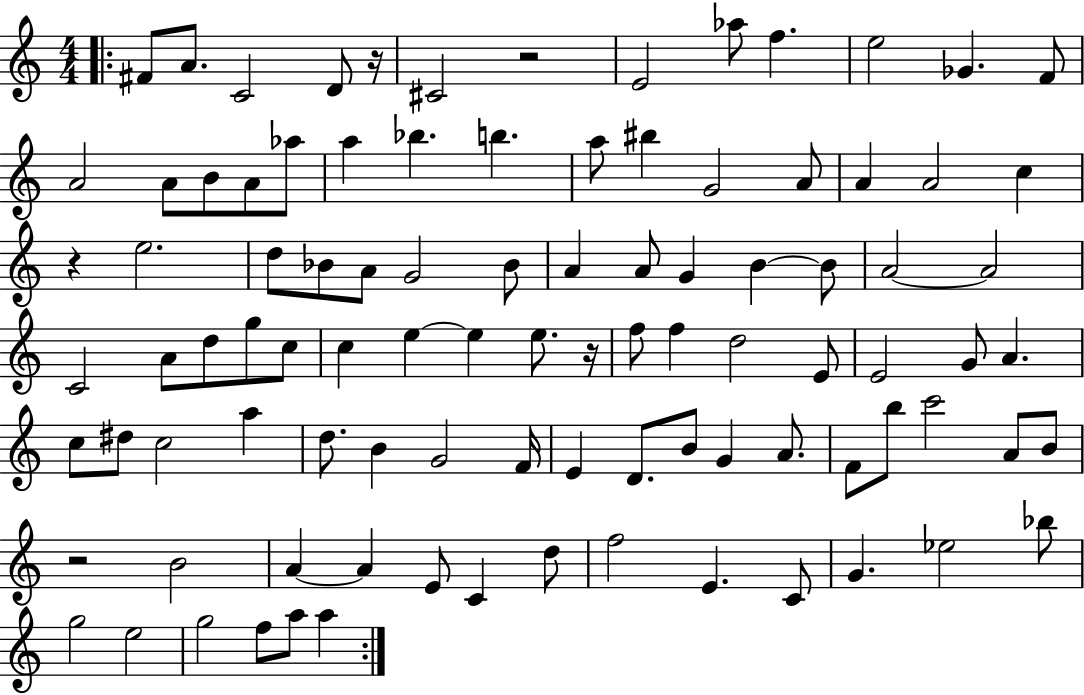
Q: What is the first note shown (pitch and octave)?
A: F#4